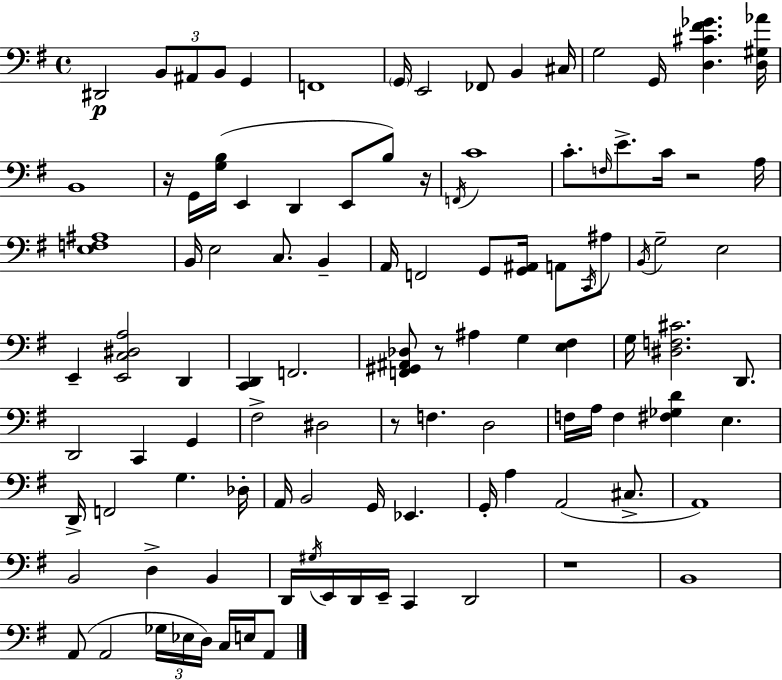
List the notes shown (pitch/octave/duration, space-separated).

D#2/h 3(B2/e A#2/e B2/e) G2/q F2/w G2/s E2/h Fb2/e B2/q C#3/s G3/h G2/s [D3,C#4,F#4,Gb4]/q. [D3,G#3,Ab4]/s B2/w R/s G2/s [G3,B3]/s E2/q D2/q E2/e B3/e R/s {F2/s} C4/w C4/e. {F3/s} E4/e. C4/s R/h A3/s [E3,F3,A#3]/w B2/s E3/h C3/e. B2/q A2/s F2/h G2/e [G2,A#2]/s A2/e {C2/s} A#3/e {B2/s} G3/h E3/h E2/q [E2,C3,D#3,A3]/h D2/q [C2,D2]/q F2/h. [F2,G#2,A#2,Db3]/e R/e A#3/q G3/q [E3,F#3]/q G3/s [D#3,F3,C#4]/h. D2/e. D2/h C2/q G2/q F#3/h D#3/h R/e F3/q. D3/h F3/s A3/s F3/q [F#3,Gb3,D4]/q E3/q. D2/s F2/h G3/q. Db3/s A2/s B2/h G2/s Eb2/q. G2/s A3/q A2/h C#3/e. A2/w B2/h D3/q B2/q D2/s {G#3/s} E2/s D2/s E2/s C2/q D2/h R/w B2/w A2/e A2/h 3(Gb3/s Eb3/s D3/s) C3/s E3/s A2/e